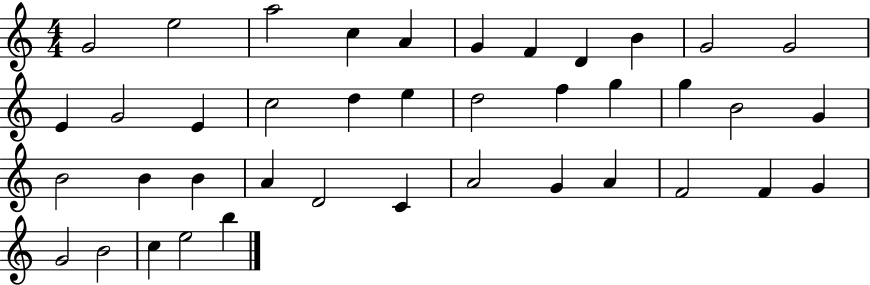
X:1
T:
M:4/4
L:1/8
K:C
G4 e4 | a4 c2 A2 | G2 F2 D2 B2 | G4 G4 |
E2 G4 E2 | c4 d2 e2 | d4 f2 g2 | g2 B4 G2 |
B4 B2 B2 | A2 D4 C2 | A4 G2 A2 | F4 F2 G2 |
G4 B4 | c2 e4 b2 |]